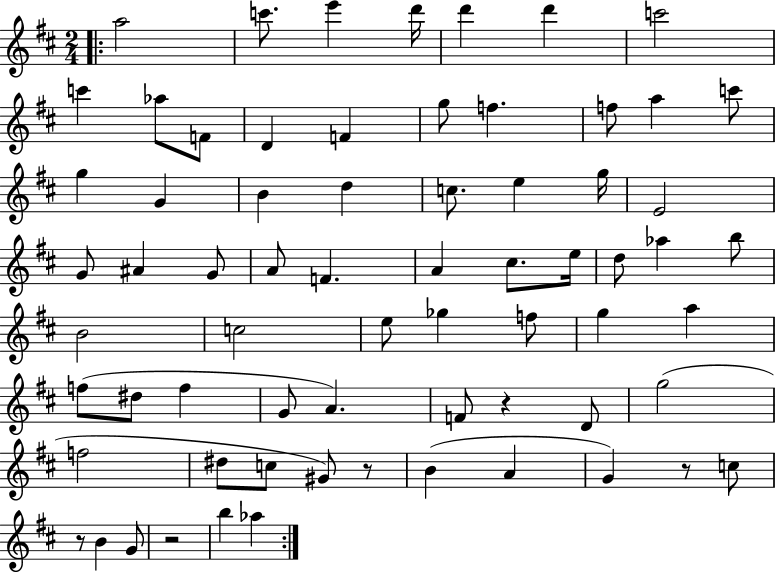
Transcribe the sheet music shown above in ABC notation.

X:1
T:
M:2/4
L:1/8
K:D
|: a4 | =c'3/2 e'2 d'/2 | d'2 d'2 | =c'4 |
=c'2 _a =F | D2 =F2 | g =f3 | =f a2 =c' |
g2 G2 | B2 d2 | =c3/2 e2 g/2 | E4 |
G ^A2 G | A =F3 | A2 c3/2 e/2 | d _a2 b |
B4 | =c4 | e _g2 =f | g2 a2 |
(=f ^d =f2 | G A3) | =F z2 D | (g4 |
=f4 | ^d =c ^G) z | (B2 A2 | G2) z =c |
z B2 G | z4 | b2 _a2 :|